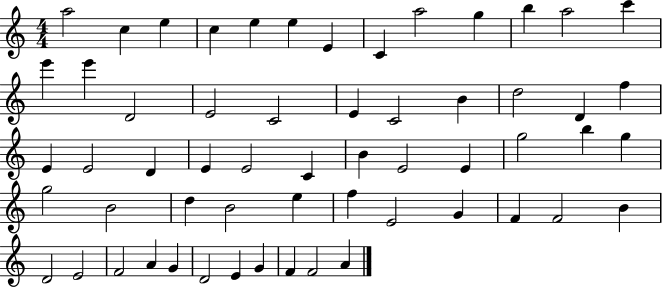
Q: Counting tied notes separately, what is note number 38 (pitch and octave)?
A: B4